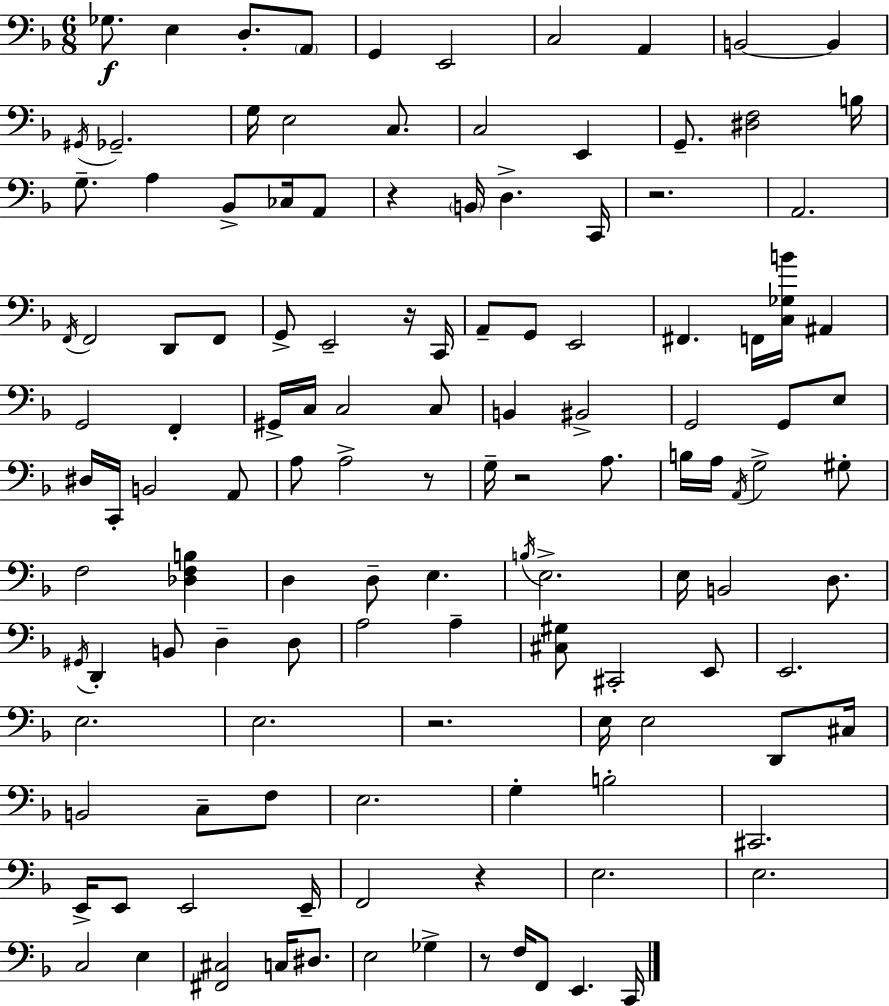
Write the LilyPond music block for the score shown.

{
  \clef bass
  \numericTimeSignature
  \time 6/8
  \key d \minor
  ges8.\f e4 d8.-. \parenthesize a,8 | g,4 e,2 | c2 a,4 | b,2~ b,4 | \break \acciaccatura { gis,16 } ges,2.-- | g16 e2 c8. | c2 e,4 | g,8.-- <dis f>2 b16 | \break g8.-- a4 bes,8-> ces16 a,8 | r4 \parenthesize b,16 d4.-> c,16 | r2. | a,2. | \break \acciaccatura { f,16 } f,2 d,8 f,8 | g,8-> e,2-- r16 c,16 | a,8-- g,8 e,2 | fis,4. f,16 <c ges b'>16 ais,4 | \break g,2 f,4-. | gis,16-> c16 c2 c8 | b,4 bis,2-> | g,2 g,8 e8 | \break dis16 c,16-. b,2 a,8 | a8 a2-> r8 | g16-- r2 a8. | b16 a16 \acciaccatura { a,16 } g2-> gis8-. | \break f2 <des f b>4 | d4 d8-- e4. | \acciaccatura { b16 } e2.-> | e16 b,2 d8. | \break \acciaccatura { gis,16 } d,4-. b,8 d4-- d8 | a2 a4-- | <cis gis>8 cis,2-. e,8 | e,2. | \break e2. | e2. | r2. | e16 e2 d,8 cis16 | \break b,2 c8-- f8 | e2. | g4-. b2-. | cis,2. | \break e,16-> e,8 e,2 e,16-- | f,2 r4 | e2. | e2. | \break c2 e4 | <fis, cis>2 c16 dis8. | e2 ges4-> | r8 f16 f,8 e,4. c,16 | \break \bar "|."
}